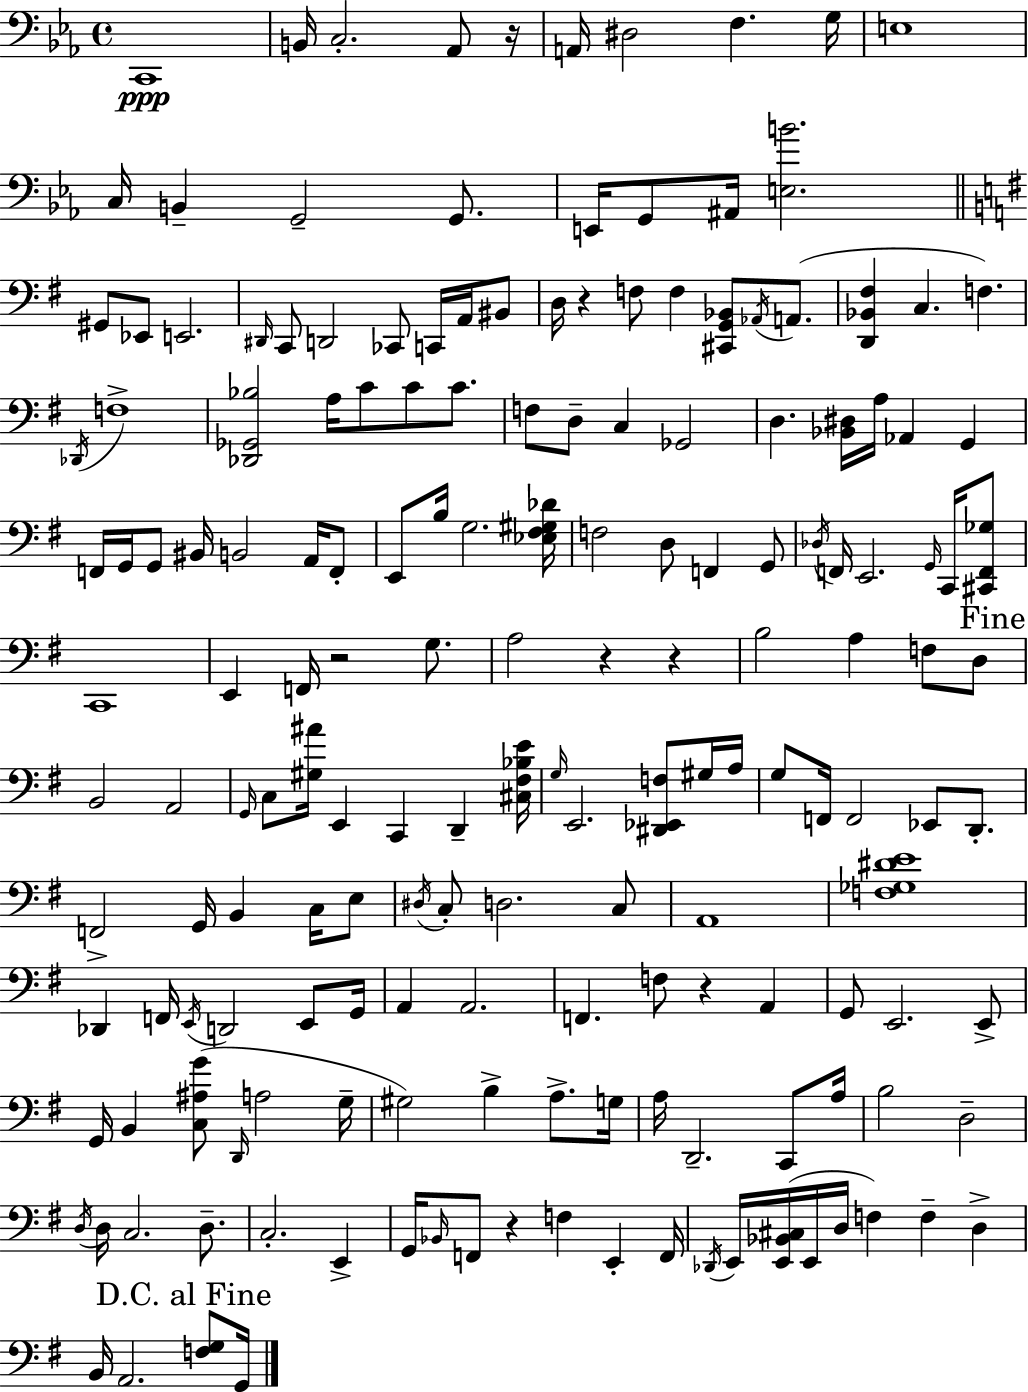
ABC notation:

X:1
T:
M:C
L:1/8
K:Eb clef=bass
!ppp!C,,8 | =B,,/2 .C,6 A,, z/2 | =A,,/2 ^D,4 F,3 G,/2 | =E,8 |
C,/2 !tenuto!=B,,2 !tenuto!G,,4 G,,3/2 | =E,,/2 G,, ^A,,/2 [=E,=B]6 ||
K:G clef=bass
^G,, _E,, =E,,6 | {^D,,/2} C,, =D,,4 _C,, =C,,/2 A,,/2 ^B,, | D,/2 z2 =F, =F,2 [^C,,G,,_B,,] {/_A,,/2} (=A,,3/2 | [D,,_B,,F,]2 C,3 =F,3) |
{/_D,,/2} !accent!=F,8 | [_D,,_G,,_B,]4 A,/2 C C C3/2 | =F, !tenuto!D, C,2 _G,,4 | D,3 [_B,,^D,]/2 A,/2 _A,,2 G,,2 |
=F,,/2 G,,/2 G,, ^B,,/2 =B,,4 A,,/2 .=F,, | E,, B,/2 G,6 [_E,F,^G,_D]/2 | =F,4 D, =F,,2 G,, | {/_D,/2} =F,,/2 E,,6 {G,,/2} C,,/2 [^C,,=F,,_G,] |
C,,8 | E,,2 =F,,/2 z4 G,3/2 | A,4 z2 z2 | B,4 A,2 =F, D, "^Fine"|
B,,4 A,,4 | {G,,/2} C, [^G,^A]/2 E,,2 C,,2 !tenuto!D,,2 [^C,F,_B,E]/2 | {G,/2} E,,6 [^D,,_E,,=F,] ^G,/2 A,/2 | G, =F,,/2 =F,,4 _E,, .D,,3/2 |
!accent!=F,,4 G,,/2 B,,2 C,/2 E, | {/^D,/2} .C, =D,6 C, | A,,8 | [=F,_G,^DE]8 |
_D,,2 =F,,/2 {/E,,/2} =D,,4 E,, G,,/2 | A,,2 A,,6 | =F,,3 =F, z2 A,,2 | G,, E,,6 !accent!E,, |
G,,/2 B,,2 ([C,^A,G] {D,,/2} =A,4 !tenuto!G,/2 | ^G,4) !accent!B,2 !accent!A,3/2 =G,/2 | A,/2 !tenuto!D,,6 C,, A,/2 | B,4 !tenuto!D,4 |
{/D,/2} D,/2 C,6 !tenuto!D,3/2 | .C,6 !accent!E,,2 | G,,/2 {_B,,/2} =F,, z2 =F,2 .E,,2 =F,,/2 | {/_D,,/2} E,,/2 ([E,,_B,,^C,]/2 E,,/2 =D,/2 =F,2) !tenuto!=F,2 !accent!=D,2 |
B,,/2 A,,6 [=F,G,] G,,/2 "^D.C. al Fine"|]